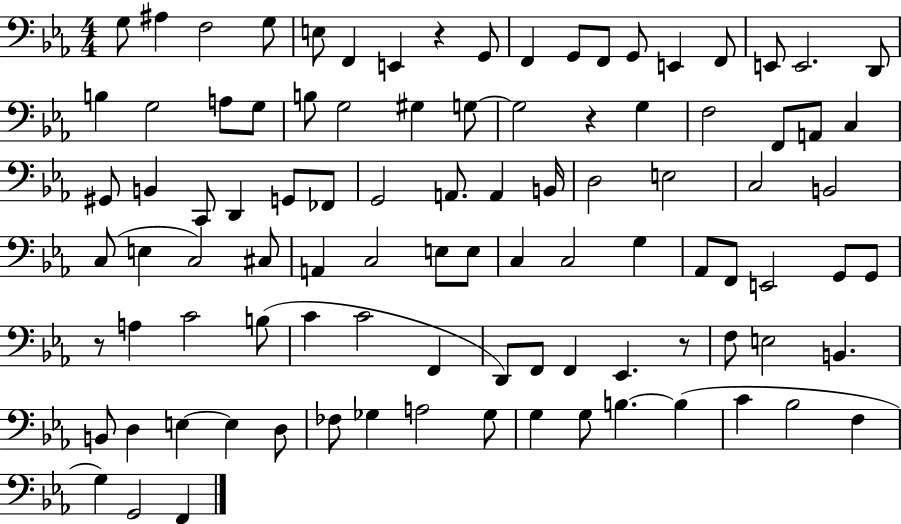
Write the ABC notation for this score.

X:1
T:
M:4/4
L:1/8
K:Eb clef=bass
G, ^A,2 F,4 G, | =E, F,,2 =E,,2 z2 G,, | F,,2 G,, F,, G,, =E,,2 F,, | =E,, =E,,6 D,, |
=B,2 G,4 =A, G, | =B, G,4 ^G,2 =G,- | G,4 z2 G,2 | F,4 F,, =A,, C,2 |
^G,, =B,,2 C,, D,,2 =G,, _F,, | G,,4 =A,,3/2 =A,,2 =B,,/2 | D,4 =E,4 | C,4 =B,,4 |
(C, =E,2 C,4) ^C, | =A,,2 C,4 =E, =E, | C,2 C,4 G,2 | A,, F,, =E,,4 G,, G,, |
z =A,2 C4 (=B, | C2 C4 F,,2 | D,,) F,, F,,2 E,,3 z | F, =E,4 =B,,3 |
=B,, D,2 =E,2- =E,2 D, | _F, _G,2 =A,4 _G, | G,2 G, =B,3- (=B,2 | C2 B,4 F,2 |
G,2) G,,4 F,,2 |]